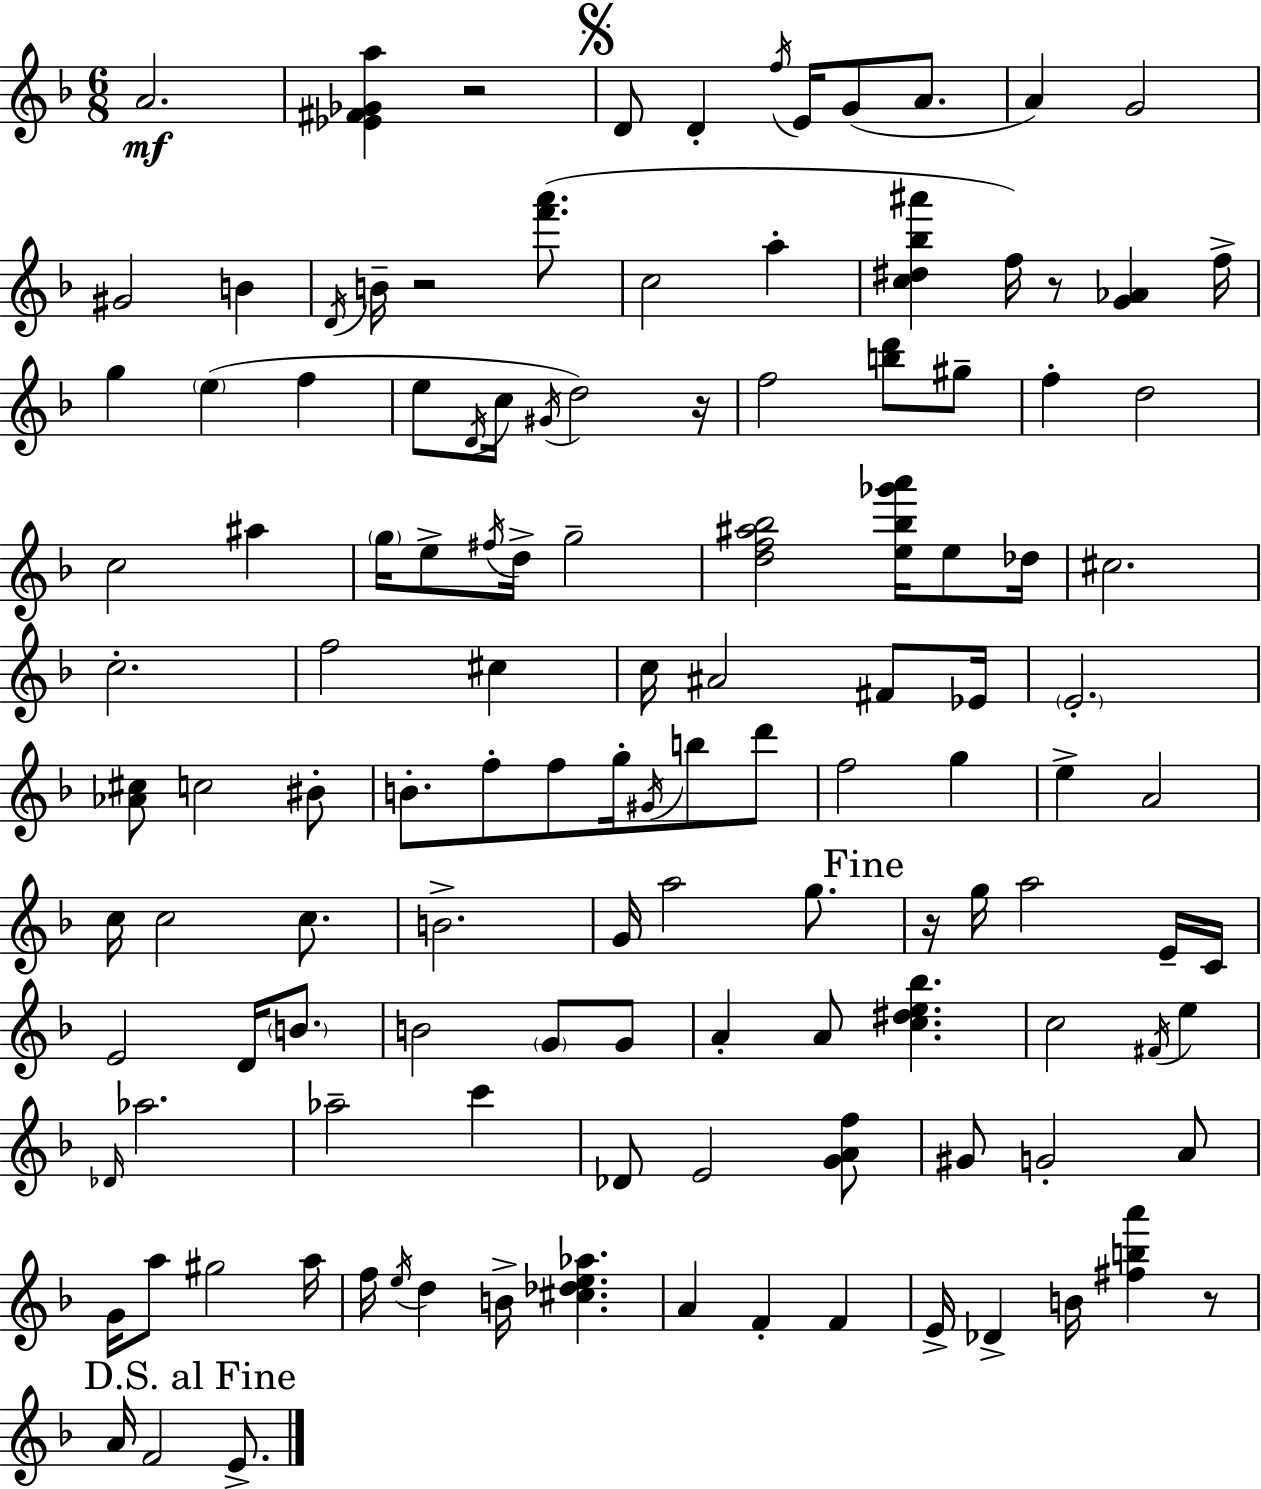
A4/h. [Eb4,F#4,Gb4,A5]/q R/h D4/e D4/q {F5/s} E4/s G4/e A4/e. A4/q G4/h G#4/h B4/q {D4/s} B4/s R/h [F6,A6]/e. C5/h A5/q [C5,D#5,Bb5,A#6]/q F5/s R/e [G4,Ab4]/q F5/s G5/q E5/q F5/q E5/e {D4/s} C5/s {G#4/s} D5/h R/s F5/h [B5,D6]/e G#5/e F5/q D5/h C5/h A#5/q G5/s E5/e {F#5/s} D5/s G5/h [D5,F5,A#5,Bb5]/h [E5,Bb5,Gb6,A6]/s E5/e Db5/s C#5/h. C5/h. F5/h C#5/q C5/s A#4/h F#4/e Eb4/s E4/h. [Ab4,C#5]/e C5/h B#4/e B4/e. F5/e F5/e G5/s {G#4/s} B5/e D6/e F5/h G5/q E5/q A4/h C5/s C5/h C5/e. B4/h. G4/s A5/h G5/e. R/s G5/s A5/h E4/s C4/s E4/h D4/s B4/e. B4/h G4/e G4/e A4/q A4/e [C5,D#5,E5,Bb5]/q. C5/h {F#4/s} E5/q {Db4/s} Ab5/h. Ab5/h C6/q Db4/e E4/h [G4,A4,F5]/e G#4/e G4/h A4/e G4/s A5/e G#5/h A5/s F5/s {E5/s} D5/q B4/s [C#5,Db5,E5,Ab5]/q. A4/q F4/q F4/q E4/s Db4/q B4/s [F#5,B5,A6]/q R/e A4/s F4/h E4/e.